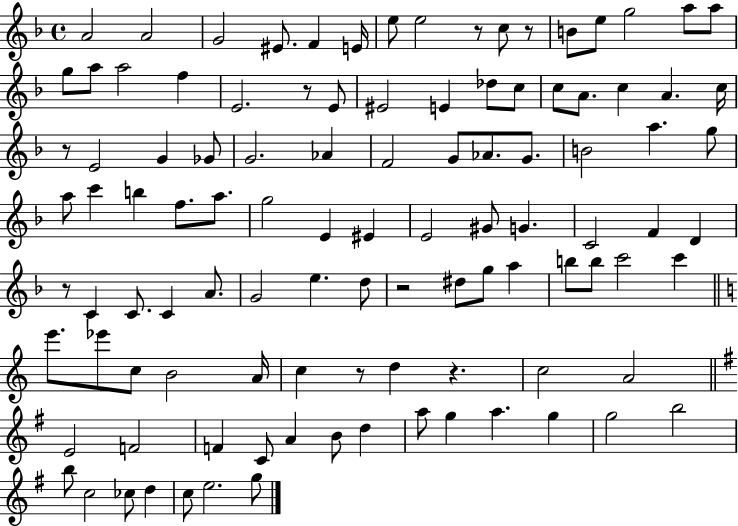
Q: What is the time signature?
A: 4/4